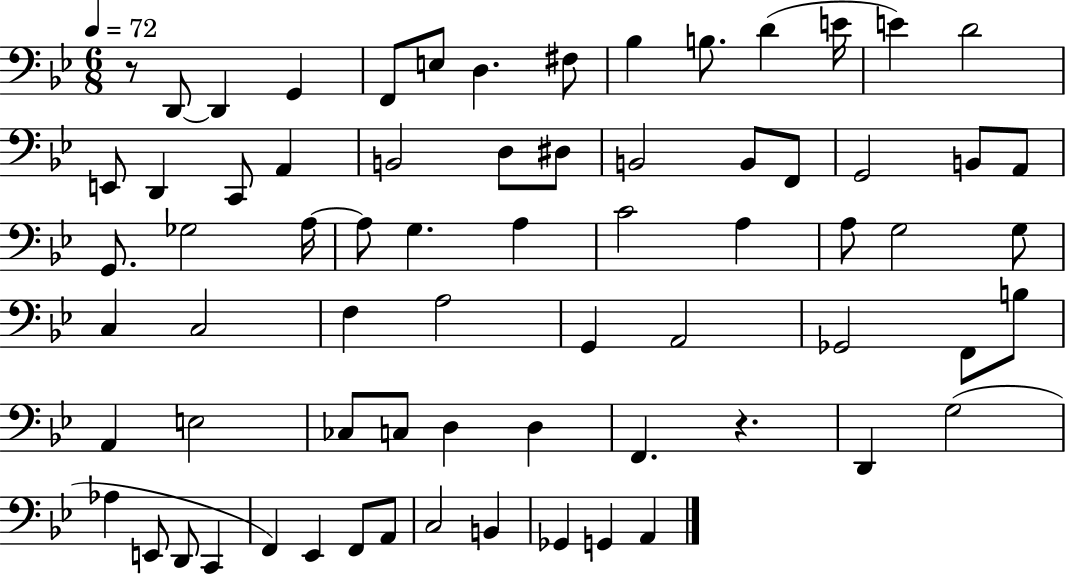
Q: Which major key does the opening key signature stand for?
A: Bb major